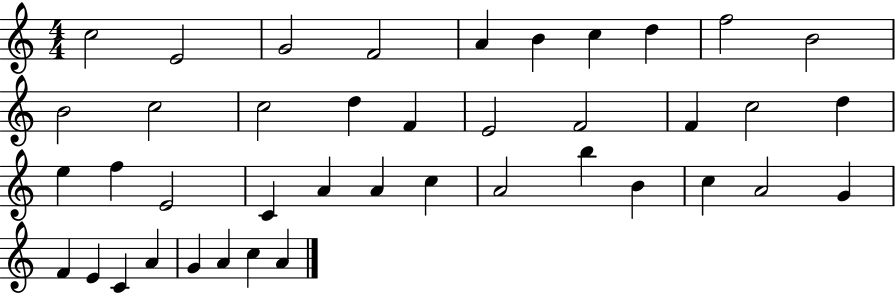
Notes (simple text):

C5/h E4/h G4/h F4/h A4/q B4/q C5/q D5/q F5/h B4/h B4/h C5/h C5/h D5/q F4/q E4/h F4/h F4/q C5/h D5/q E5/q F5/q E4/h C4/q A4/q A4/q C5/q A4/h B5/q B4/q C5/q A4/h G4/q F4/q E4/q C4/q A4/q G4/q A4/q C5/q A4/q